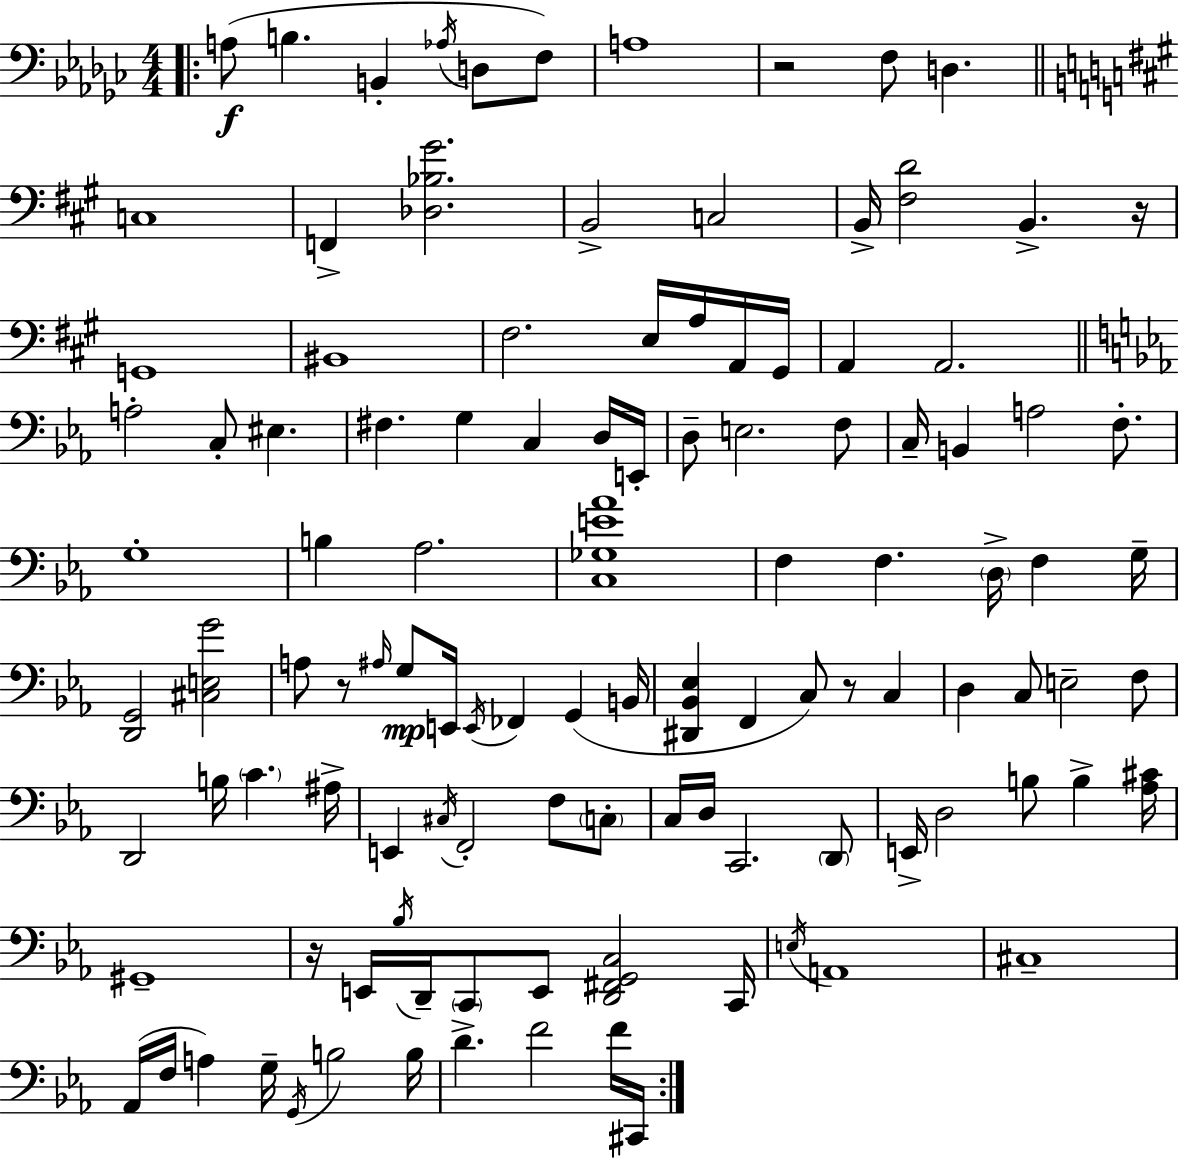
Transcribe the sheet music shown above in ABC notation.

X:1
T:
M:4/4
L:1/8
K:Ebm clef=bass
|: (!f!=A, =B,3 .=B,,2 {/_A,/2} =D, F,) | =A,8 | z4 F, =D,3 ||
K:A clef=bass
=C,8 | !accent!=F,,2 [_D,_B,G]6 | !accent!B,,4 =C,4 | !accent!B,,/2 [F,D]4 !accent!B,,3 z/2 |
=G,,8 | ^B,,8 | F,6 E,/2 A,/2 A,,/2 G,,/2 | A,,2 A,,6 ||
K:Cm clef=bass
.=A,4 .C, ^E,3 | ^F,3 G,2 C,2 D,/2 .=E,,/2 | !tenuto!D, =E,6 F, | !tenuto!C,/2 =B,,2 =A,4 .F,3/2 |
.G,8 | =B,2 A,6 | [C,_G,=EA]8 | F,2 F,3 !accent!D,/2 F,2 !tenuto!G,/2 |
[D,,G,,]4 [^C,=E,G]4 | =A, z {^A,/2} !mp!G, =E,,/2 {/=E,,/2} _F,,2 (G,,2 =B,,/2 | [^D,,B,,E,]2 F,,2 C,) z C,2 | D,2 C, !tenuto!=E,4 F, |
D,,4 =B,/2 C3 !accent!^A,/2 | =E,,2 {/^C,/2} .F,,4 F, .=C, | C,/2 D,/2 C,,6 D,, | !accent!=E,,/2 D,4 =B, !accent!=B,2 [A,^C]/2 |
!tenuto!^G,,8 | z/2 =E,,/2 {/B,/2} !tenuto!D,,/2 C,, =E,, [D,,^F,,G,,C,]4 C,,/2 | {/=E,/2} =A,,8 | !tenuto!^C,8 |
(A,,/2 F,/2 =A,2) !tenuto!G,/2 {/G,,/2} =B,4 =B,/2 | !accent!D3 F4 F/2 ^C,,/2 :|